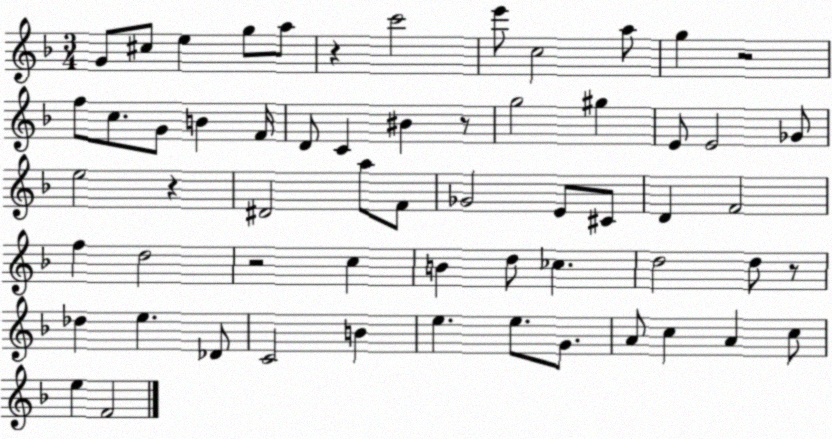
X:1
T:
M:3/4
L:1/8
K:F
G ^c e2 g a | z2 c'4 | e' c4 a | g2 z4 |
f c3/2 G =B2 F/2 | D C2 ^B2 z | g4 ^g2 | E E4 _G |
e4 z2 | ^D4 a F | _G4 E ^C | D2 F4 |
f2 d4 | z4 c2 | =B2 d _c3 | d4 d z |
_d2 e3 _D | C4 =B2 | e3 e3/2 G3/2 | A c2 A2 c |
e2 F4 |]